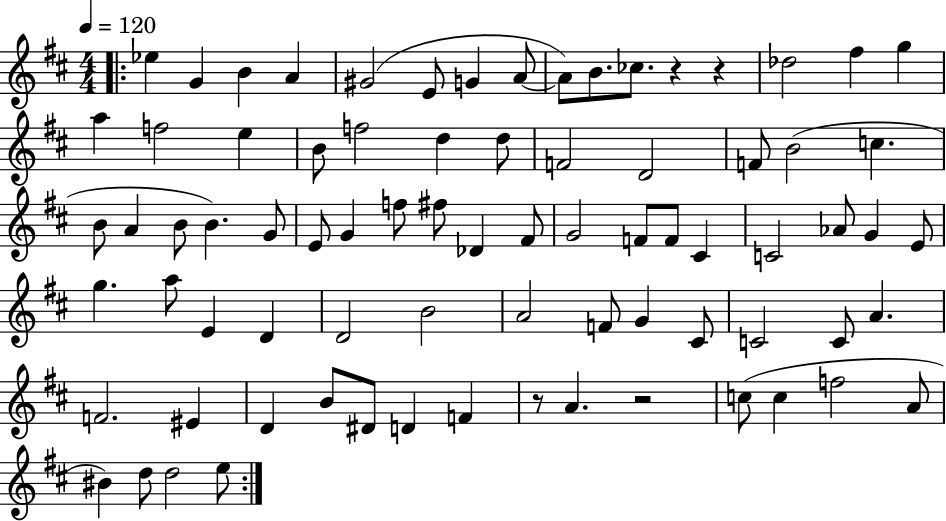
{
  \clef treble
  \numericTimeSignature
  \time 4/4
  \key d \major
  \tempo 4 = 120
  \repeat volta 2 { \bar ".|:" ees''4 g'4 b'4 a'4 | gis'2( e'8 g'4 a'8~ | a'8) b'8. ces''8. r4 r4 | des''2 fis''4 g''4 | \break a''4 f''2 e''4 | b'8 f''2 d''4 d''8 | f'2 d'2 | f'8 b'2( c''4. | \break b'8 a'4 b'8 b'4.) g'8 | e'8 g'4 f''8 fis''8 des'4 fis'8 | g'2 f'8 f'8 cis'4 | c'2 aes'8 g'4 e'8 | \break g''4. a''8 e'4 d'4 | d'2 b'2 | a'2 f'8 g'4 cis'8 | c'2 c'8 a'4. | \break f'2. eis'4 | d'4 b'8 dis'8 d'4 f'4 | r8 a'4. r2 | c''8( c''4 f''2 a'8 | \break bis'4) d''8 d''2 e''8 | }
}